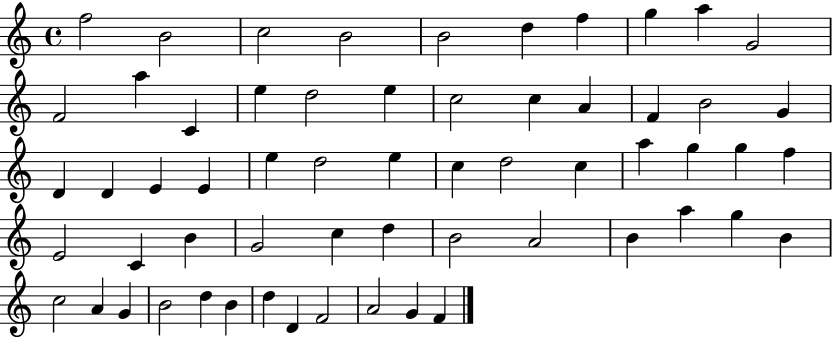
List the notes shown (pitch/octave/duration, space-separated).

F5/h B4/h C5/h B4/h B4/h D5/q F5/q G5/q A5/q G4/h F4/h A5/q C4/q E5/q D5/h E5/q C5/h C5/q A4/q F4/q B4/h G4/q D4/q D4/q E4/q E4/q E5/q D5/h E5/q C5/q D5/h C5/q A5/q G5/q G5/q F5/q E4/h C4/q B4/q G4/h C5/q D5/q B4/h A4/h B4/q A5/q G5/q B4/q C5/h A4/q G4/q B4/h D5/q B4/q D5/q D4/q F4/h A4/h G4/q F4/q